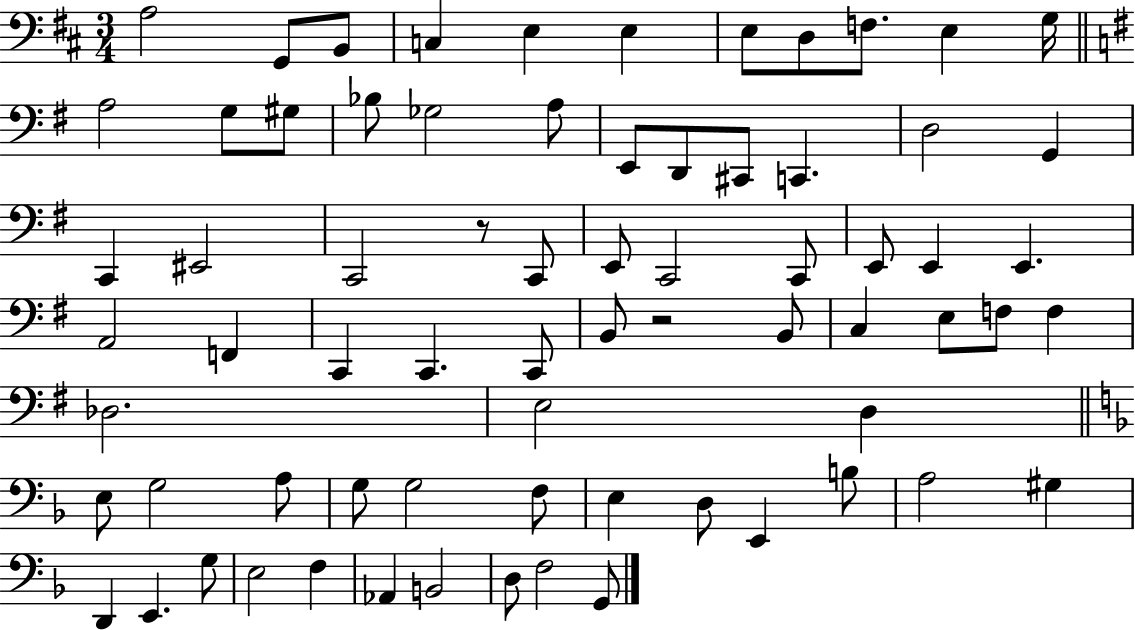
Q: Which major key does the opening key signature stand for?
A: D major